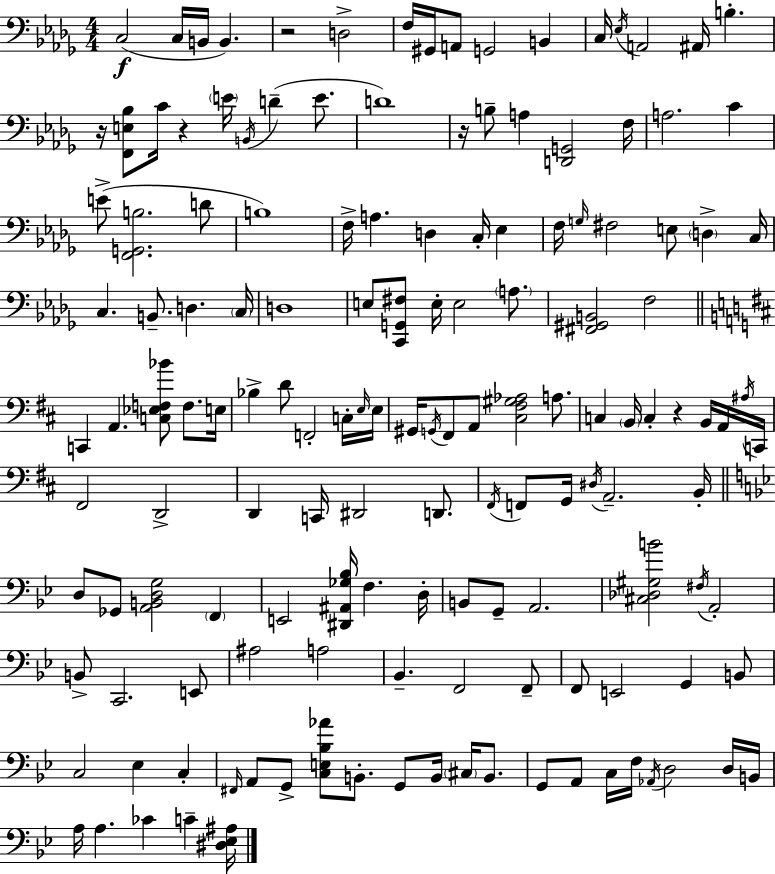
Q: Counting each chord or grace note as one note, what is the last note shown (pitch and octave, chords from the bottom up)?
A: [D#3,Eb3,A#3]